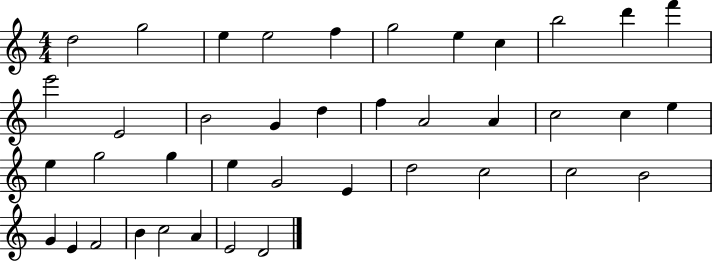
D5/h G5/h E5/q E5/h F5/q G5/h E5/q C5/q B5/h D6/q F6/q E6/h E4/h B4/h G4/q D5/q F5/q A4/h A4/q C5/h C5/q E5/q E5/q G5/h G5/q E5/q G4/h E4/q D5/h C5/h C5/h B4/h G4/q E4/q F4/h B4/q C5/h A4/q E4/h D4/h